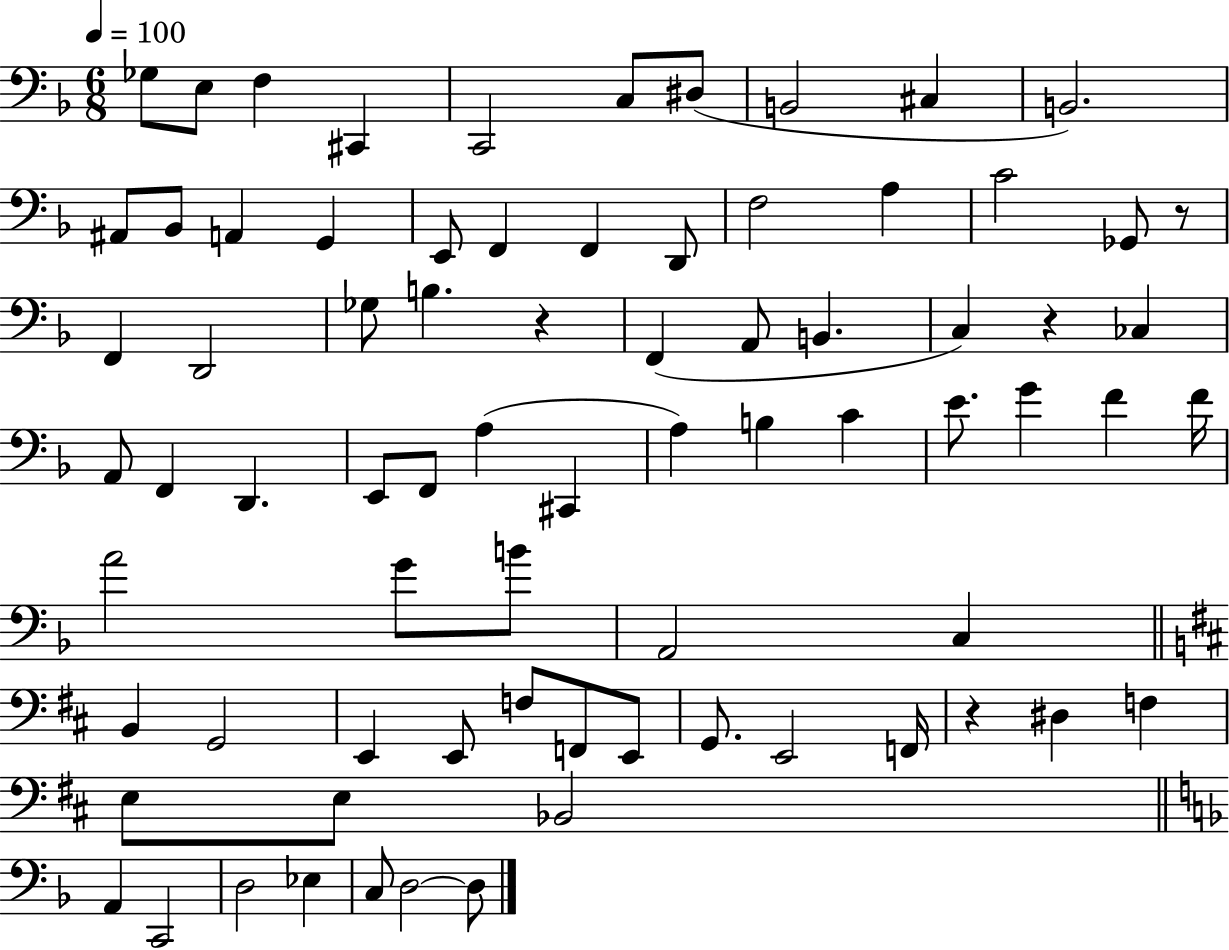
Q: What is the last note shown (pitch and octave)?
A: D3